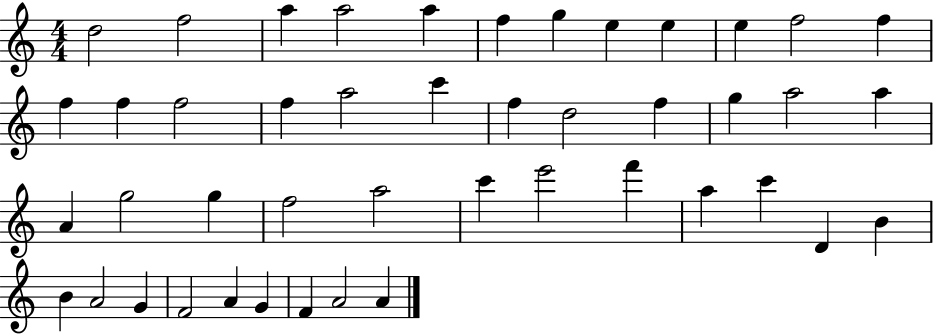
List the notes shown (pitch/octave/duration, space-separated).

D5/h F5/h A5/q A5/h A5/q F5/q G5/q E5/q E5/q E5/q F5/h F5/q F5/q F5/q F5/h F5/q A5/h C6/q F5/q D5/h F5/q G5/q A5/h A5/q A4/q G5/h G5/q F5/h A5/h C6/q E6/h F6/q A5/q C6/q D4/q B4/q B4/q A4/h G4/q F4/h A4/q G4/q F4/q A4/h A4/q